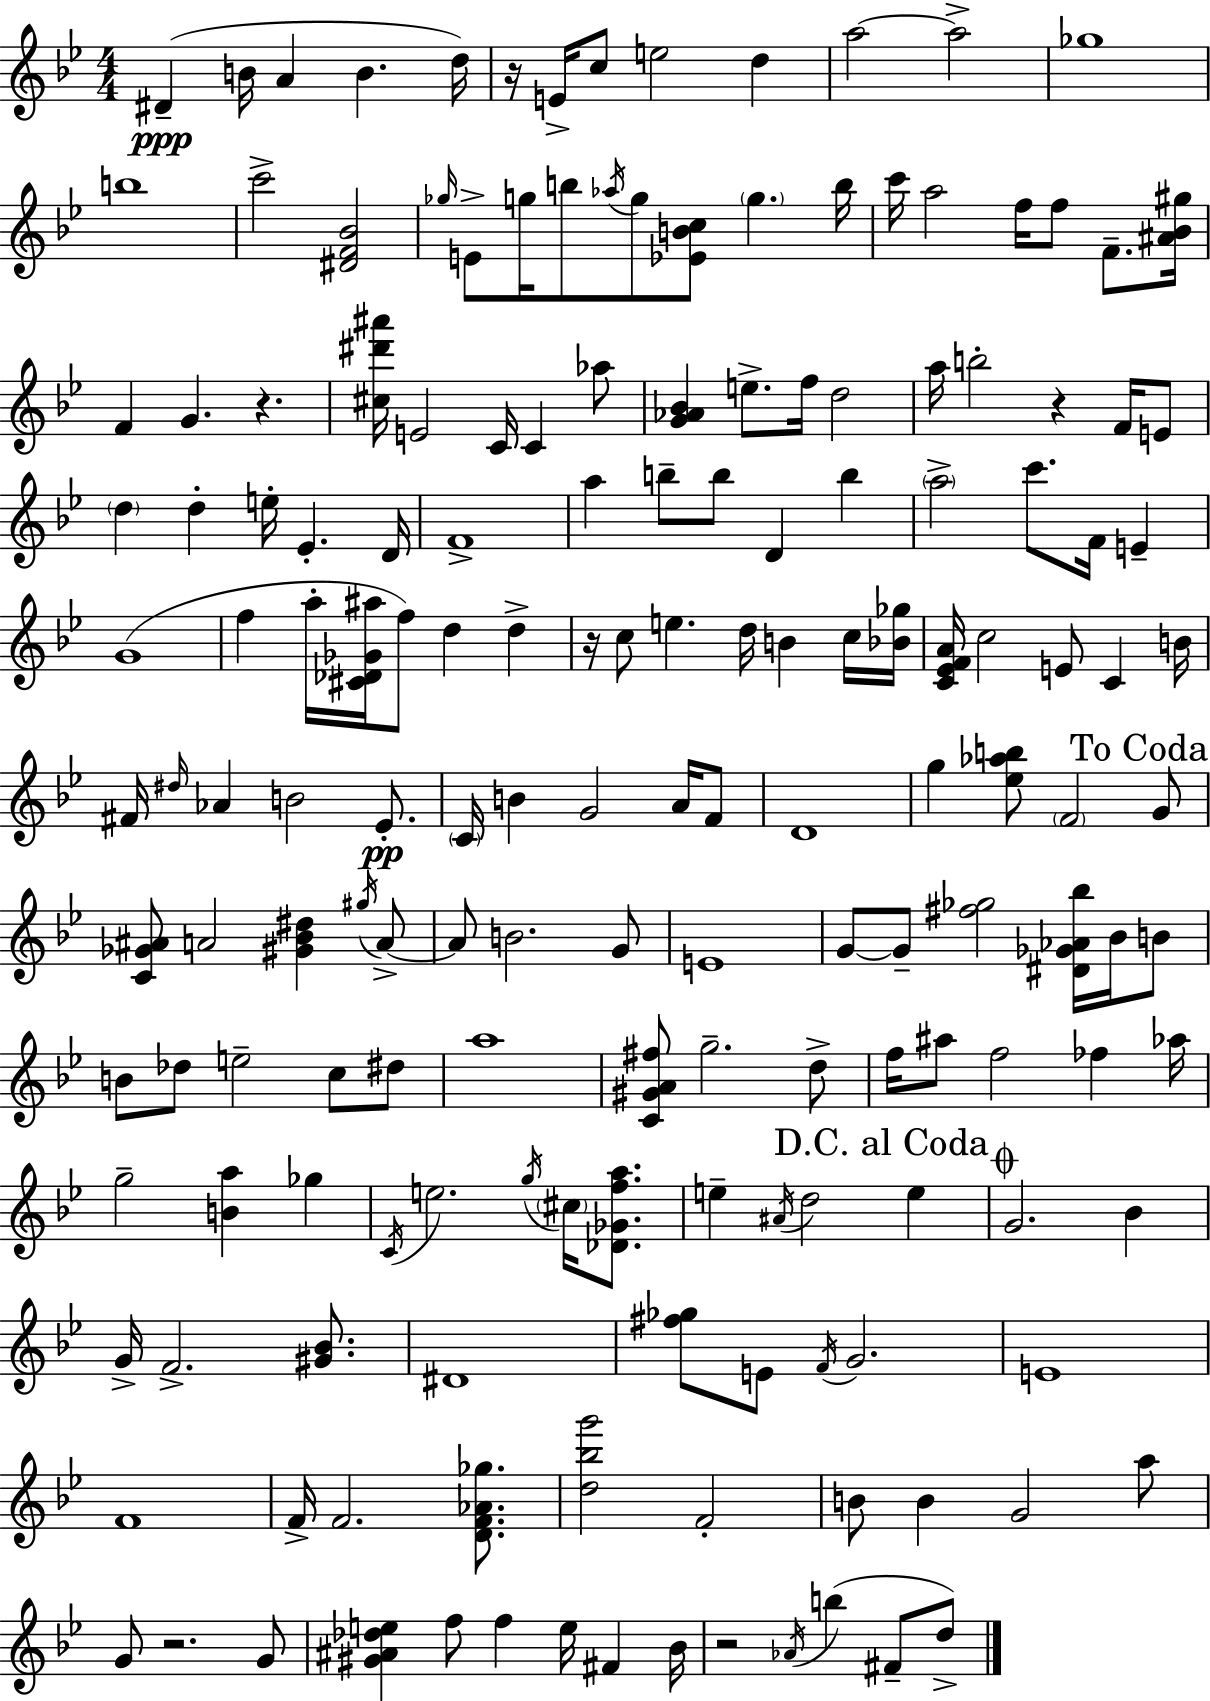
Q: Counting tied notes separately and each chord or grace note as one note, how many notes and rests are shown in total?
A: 173